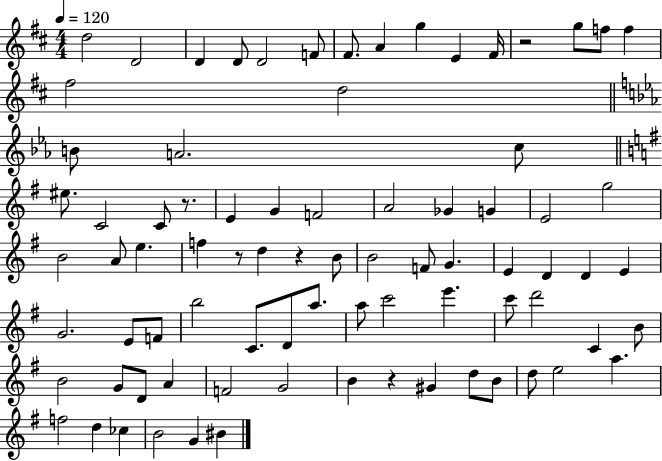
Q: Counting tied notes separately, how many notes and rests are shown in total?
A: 81